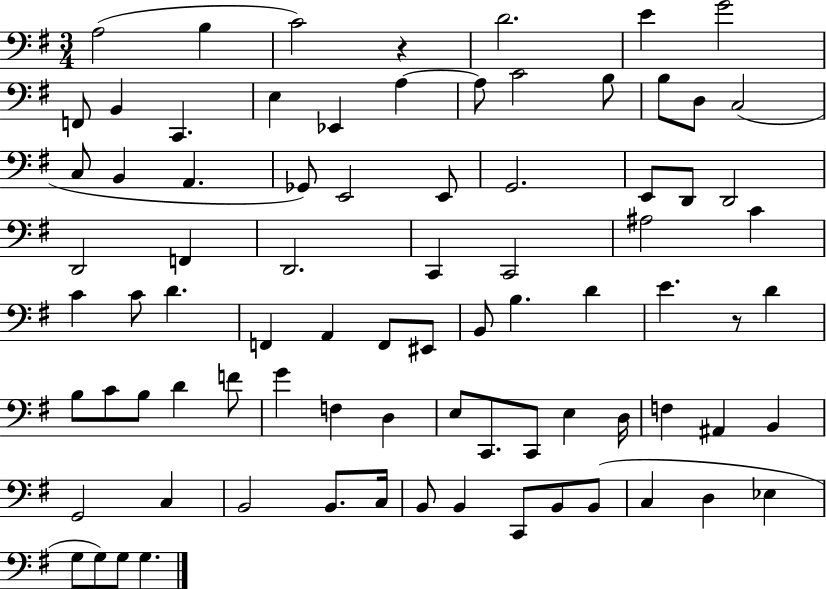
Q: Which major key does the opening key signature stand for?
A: G major